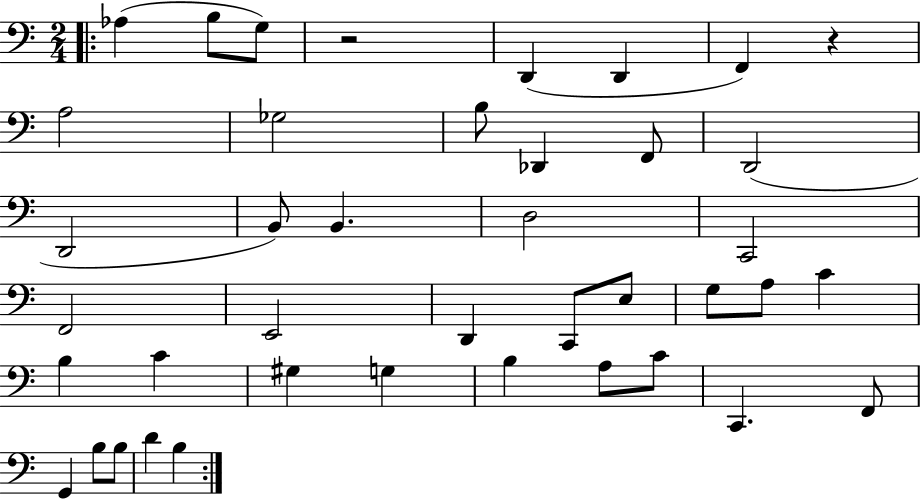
X:1
T:
M:2/4
L:1/8
K:C clef=bass
|: (_A,2 B, G,) | z4 | (D,,2 D,,2 | F,,2) z2 |
A,4 | _G,4 | B, _D,,2 F,, | (D,,4 |
D,,4 | B,,) B,,3 | D,4 | C,,4 |
F,,4 | E,,4 | D,,2 C,, E, | G, A, C2 |
B,2 C2 | ^G,2 =G,2 | B,2 A, C | C,,3 F,, |
G,,2 B, B, | D2 B,2 :|